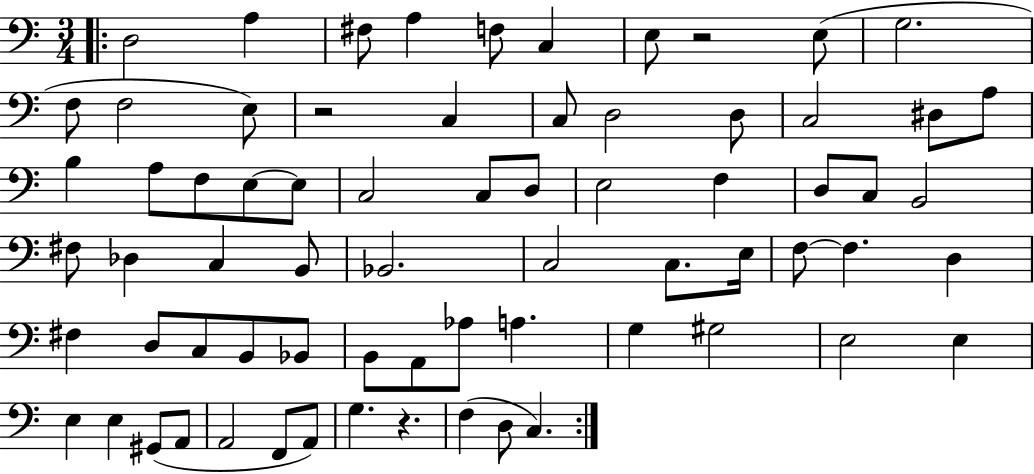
{
  \clef bass
  \numericTimeSignature
  \time 3/4
  \key c \major
  \repeat volta 2 { \bar ".|:" d2 a4 | fis8 a4 f8 c4 | e8 r2 e8( | g2. | \break f8 f2 e8) | r2 c4 | c8 d2 d8 | c2 dis8 a8 | \break b4 a8 f8 e8~ e8 | c2 c8 d8 | e2 f4 | d8 c8 b,2 | \break fis8 des4 c4 b,8 | bes,2. | c2 c8. e16 | f8~ f4. d4 | \break fis4 d8 c8 b,8 bes,8 | b,8 a,8 aes8 a4. | g4 gis2 | e2 e4 | \break e4 e4 gis,8( a,8 | a,2 f,8 a,8) | g4. r4. | f4( d8 c4.) | \break }
}